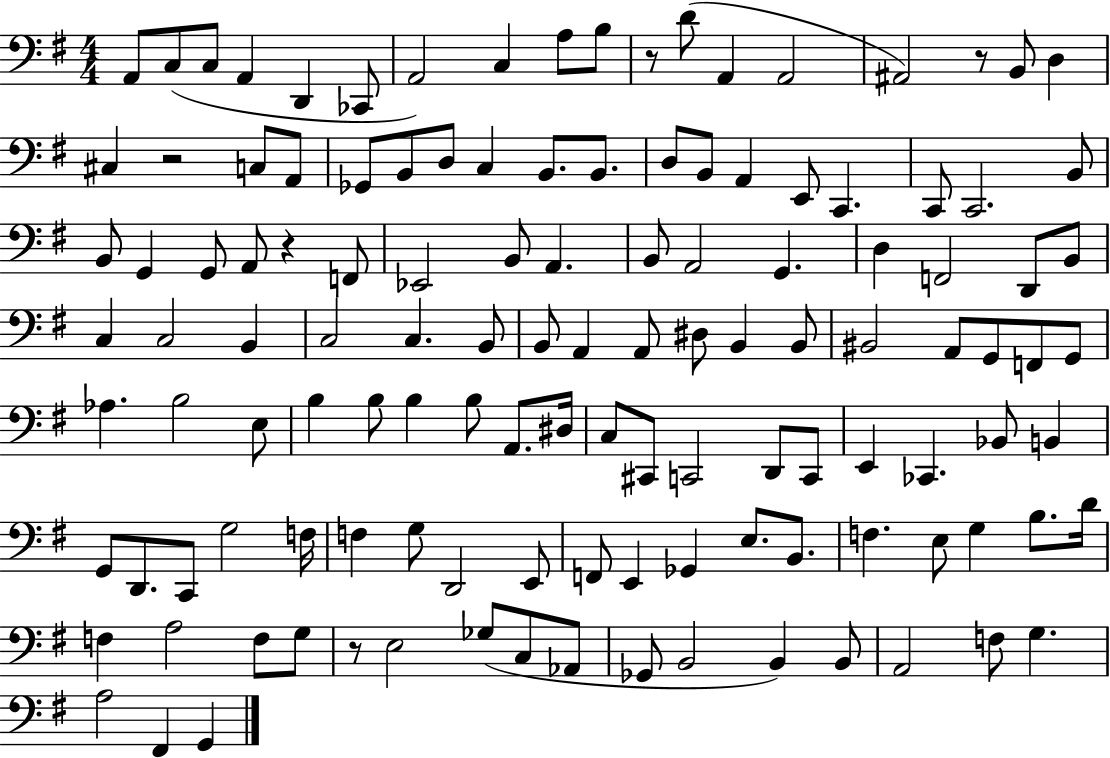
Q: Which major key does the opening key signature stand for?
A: G major